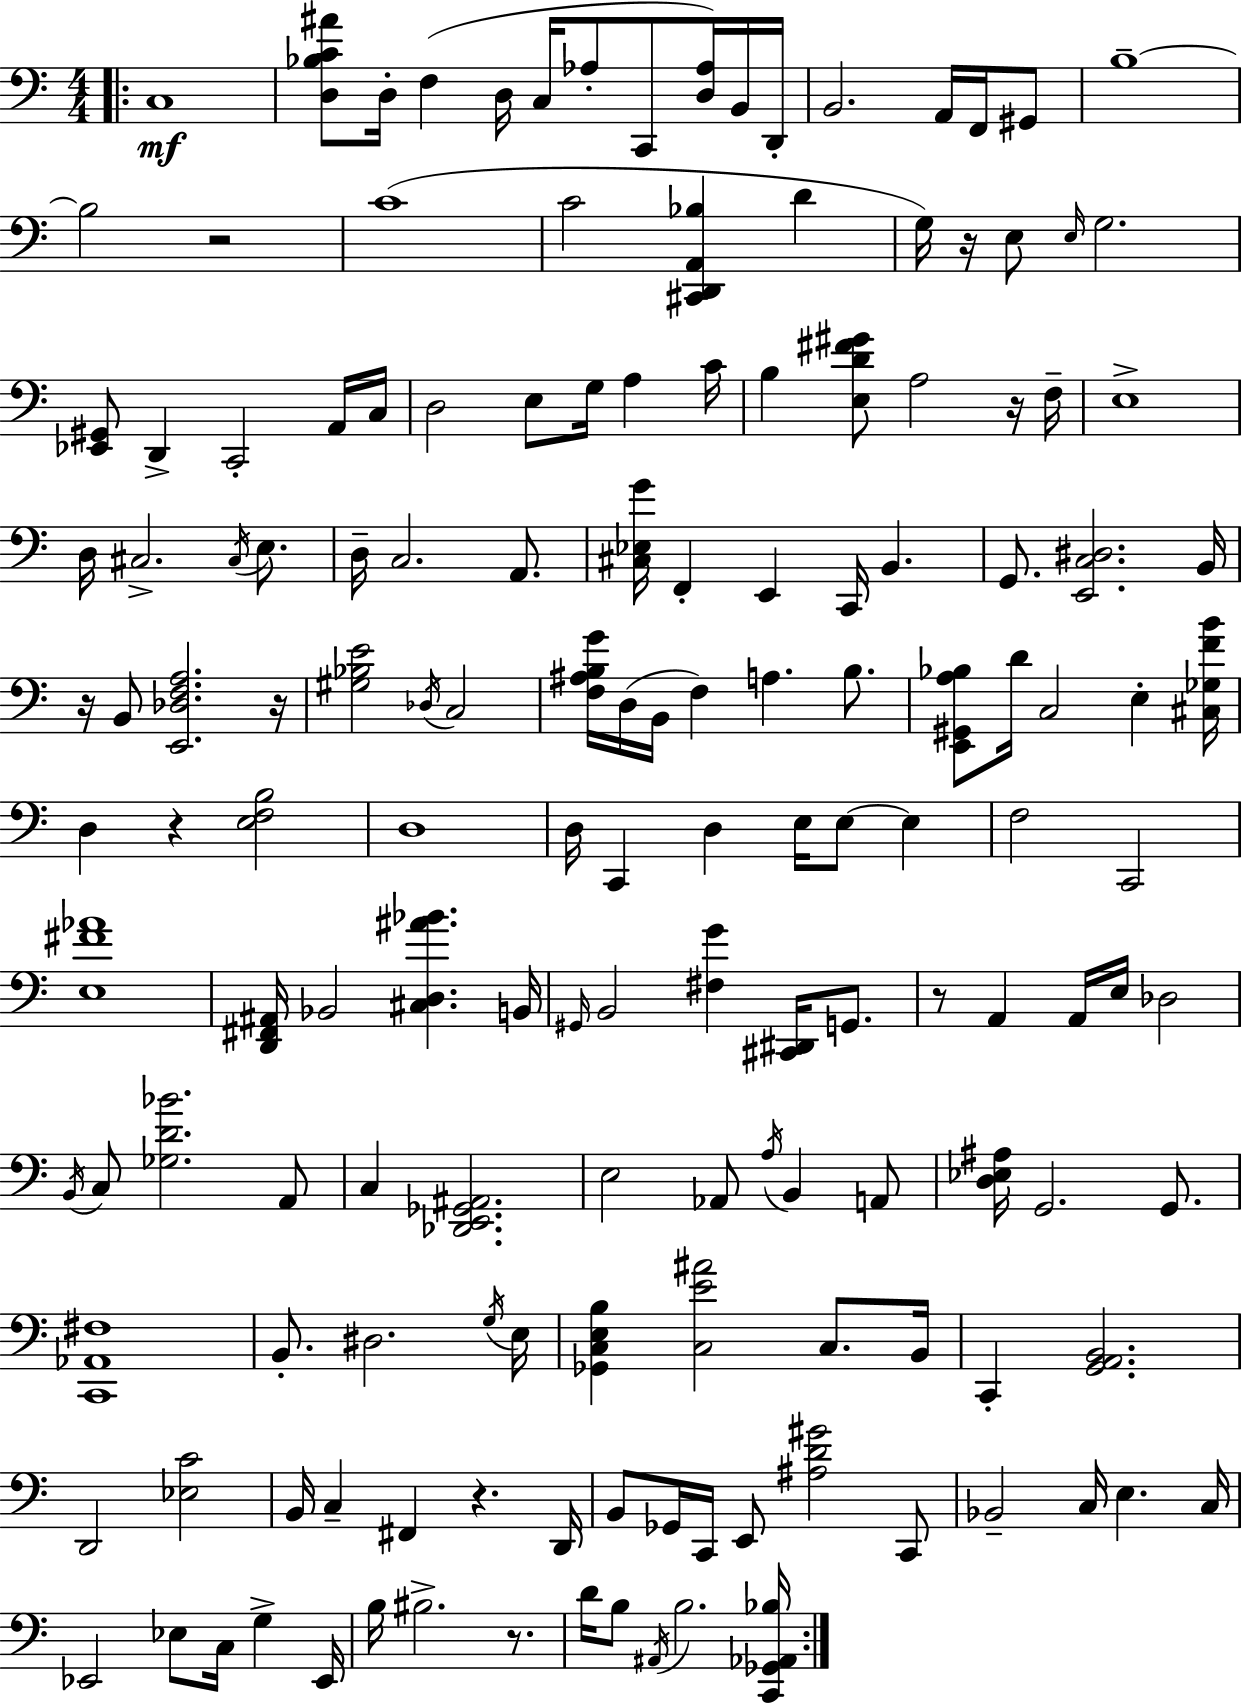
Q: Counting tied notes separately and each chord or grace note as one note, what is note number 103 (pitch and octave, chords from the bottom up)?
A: E3